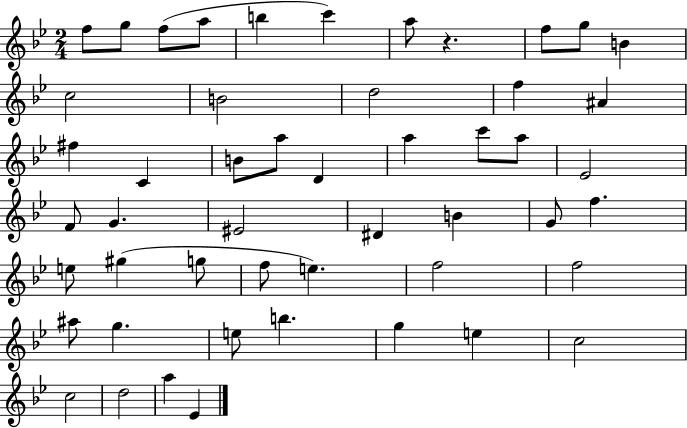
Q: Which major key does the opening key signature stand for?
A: Bb major